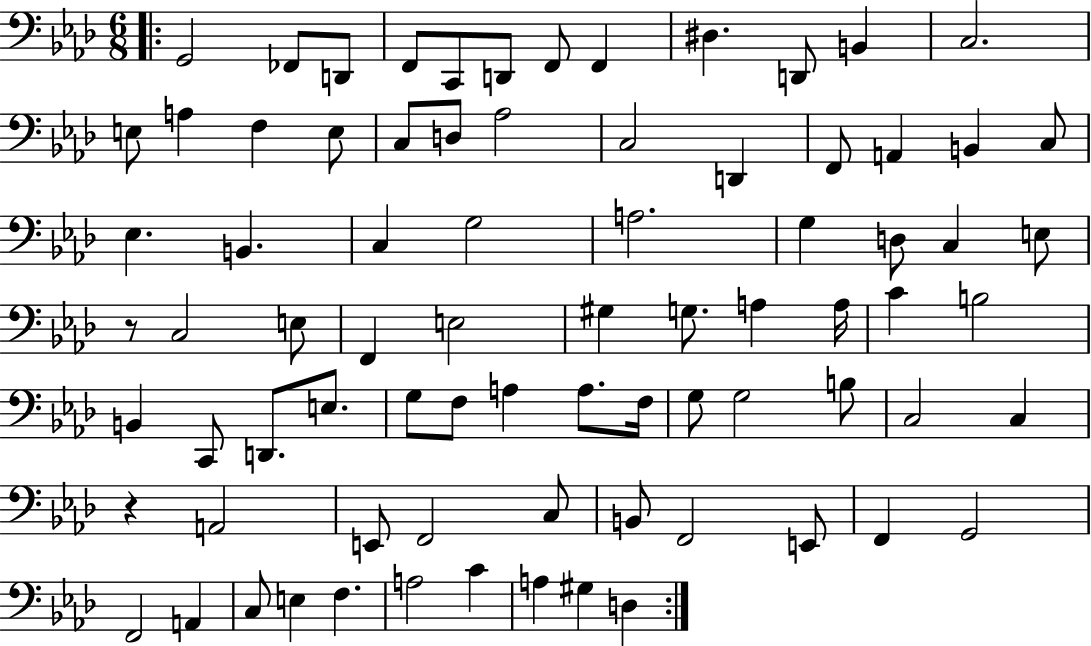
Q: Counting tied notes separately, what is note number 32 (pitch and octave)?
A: D3